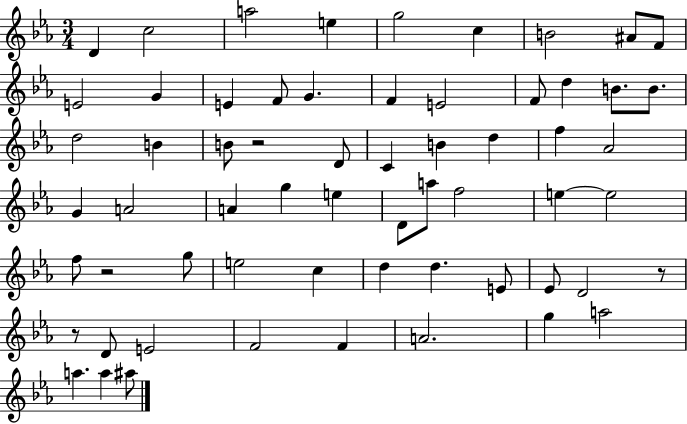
D4/q C5/h A5/h E5/q G5/h C5/q B4/h A#4/e F4/e E4/h G4/q E4/q F4/e G4/q. F4/q E4/h F4/e D5/q B4/e. B4/e. D5/h B4/q B4/e R/h D4/e C4/q B4/q D5/q F5/q Ab4/h G4/q A4/h A4/q G5/q E5/q D4/e A5/e F5/h E5/q E5/h F5/e R/h G5/e E5/h C5/q D5/q D5/q. E4/e Eb4/e D4/h R/e R/e D4/e E4/h F4/h F4/q A4/h. G5/q A5/h A5/q. A5/q A#5/e